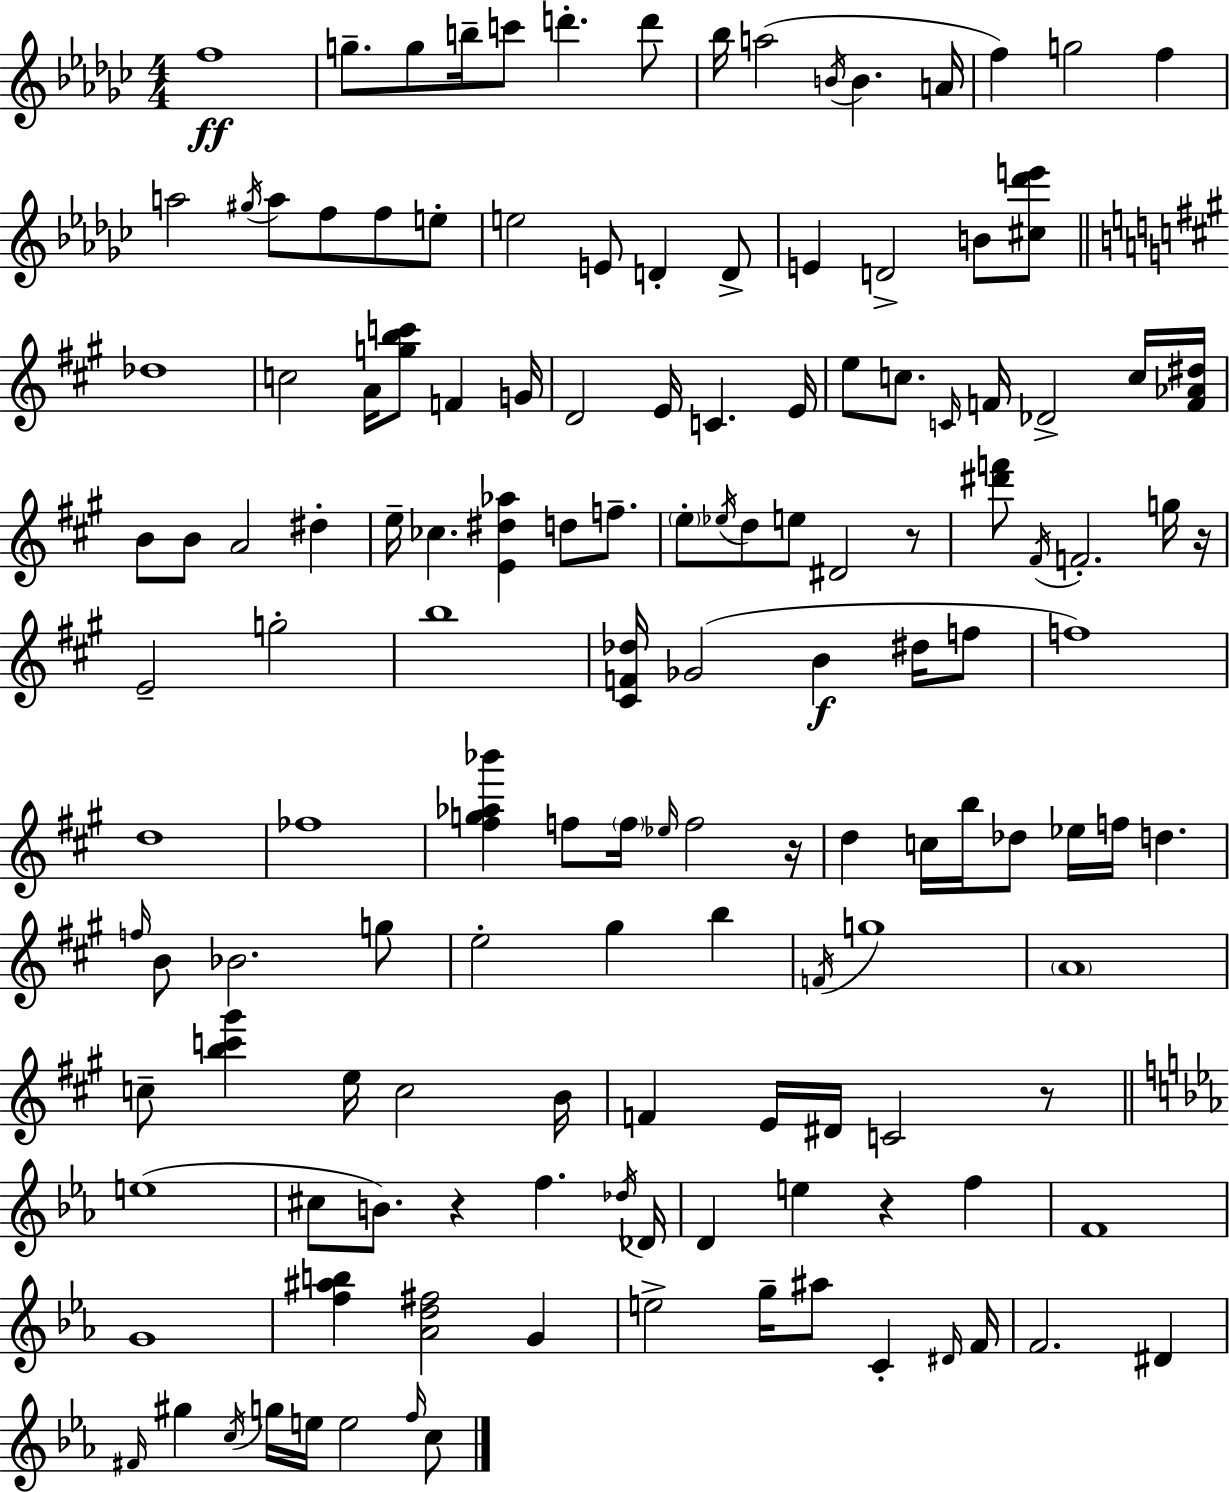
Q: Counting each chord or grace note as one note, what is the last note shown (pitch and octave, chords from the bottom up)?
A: C5